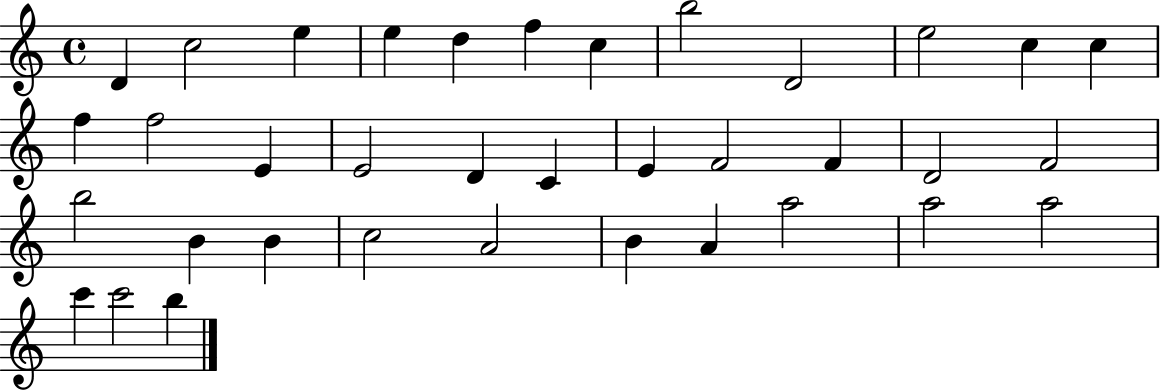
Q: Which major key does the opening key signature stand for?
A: C major